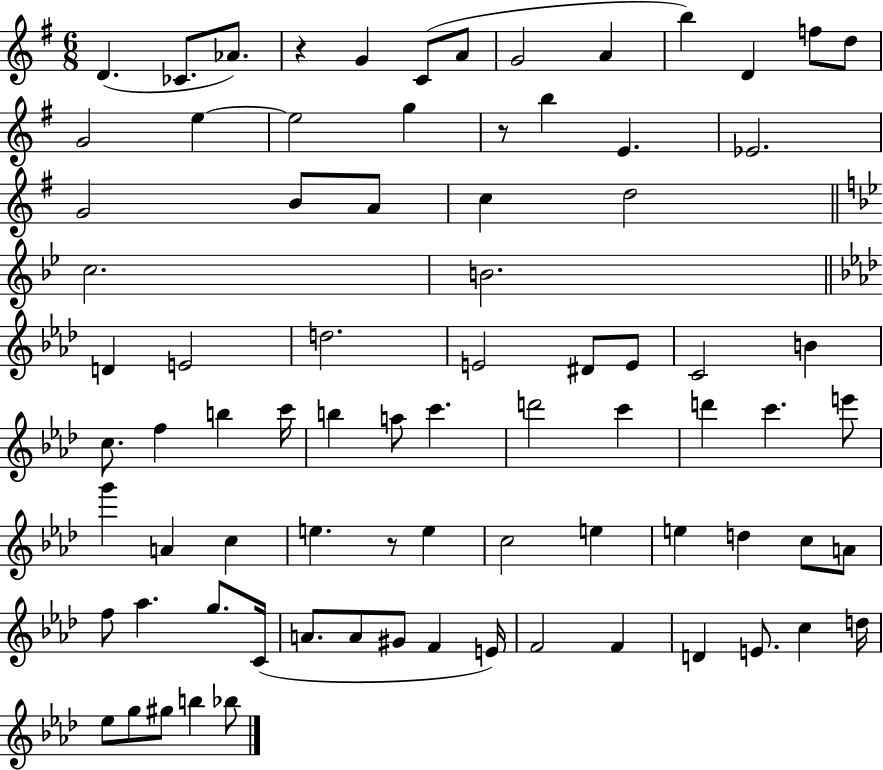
D4/q. Cb4/e. Ab4/e. R/q G4/q C4/e A4/e G4/h A4/q B5/q D4/q F5/e D5/e G4/h E5/q E5/h G5/q R/e B5/q E4/q. Eb4/h. G4/h B4/e A4/e C5/q D5/h C5/h. B4/h. D4/q E4/h D5/h. E4/h D#4/e E4/e C4/h B4/q C5/e. F5/q B5/q C6/s B5/q A5/e C6/q. D6/h C6/q D6/q C6/q. E6/e G6/q A4/q C5/q E5/q. R/e E5/q C5/h E5/q E5/q D5/q C5/e A4/e F5/e Ab5/q. G5/e. C4/s A4/e. A4/e G#4/e F4/q E4/s F4/h F4/q D4/q E4/e. C5/q D5/s Eb5/e G5/e G#5/e B5/q Bb5/e